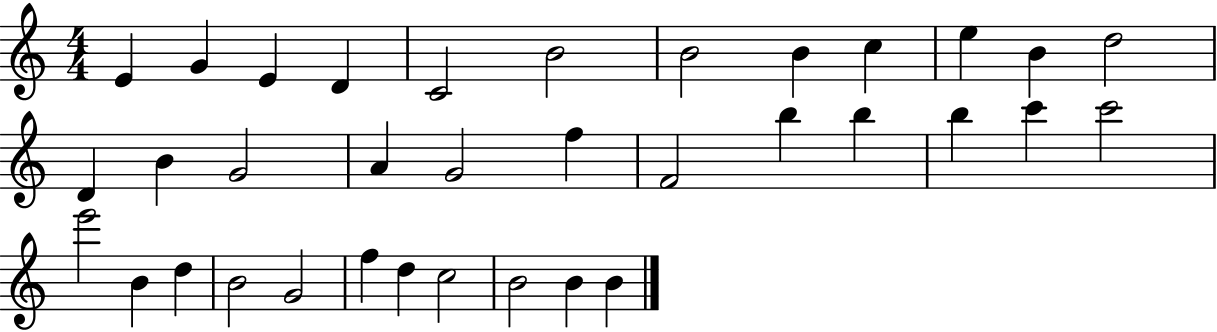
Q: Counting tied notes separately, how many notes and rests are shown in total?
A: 35